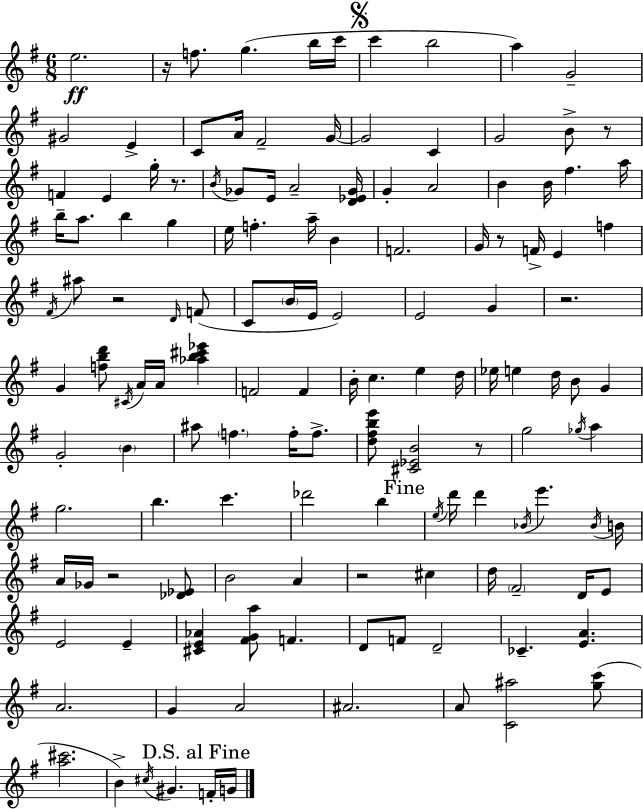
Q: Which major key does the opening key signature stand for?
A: G major